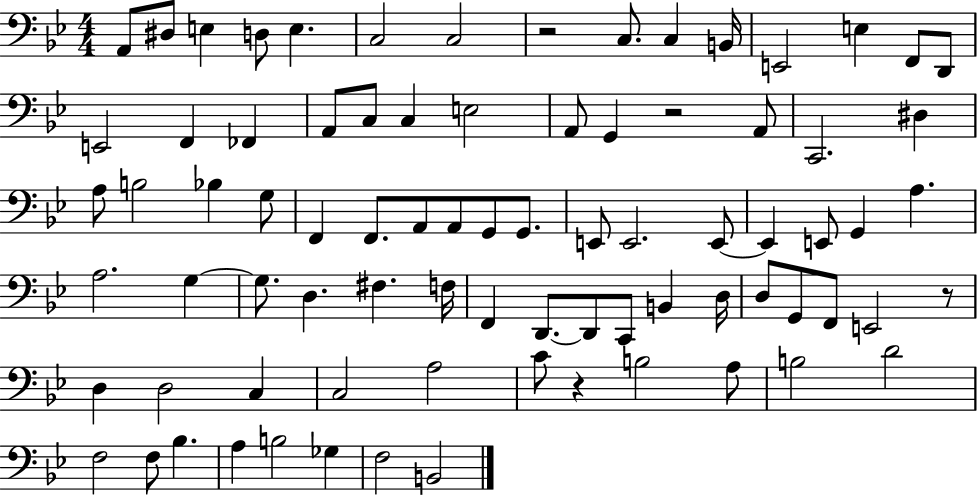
{
  \clef bass
  \numericTimeSignature
  \time 4/4
  \key bes \major
  a,8 dis8 e4 d8 e4. | c2 c2 | r2 c8. c4 b,16 | e,2 e4 f,8 d,8 | \break e,2 f,4 fes,4 | a,8 c8 c4 e2 | a,8 g,4 r2 a,8 | c,2. dis4 | \break a8 b2 bes4 g8 | f,4 f,8. a,8 a,8 g,8 g,8. | e,8 e,2. e,8~ | e,4 e,8 g,4 a4. | \break a2. g4~ | g8. d4. fis4. f16 | f,4 d,8.~ d,8 c,8 b,4 d16 | d8 g,8 f,8 e,2 r8 | \break d4 d2 c4 | c2 a2 | c'8 r4 b2 a8 | b2 d'2 | \break f2 f8 bes4. | a4 b2 ges4 | f2 b,2 | \bar "|."
}